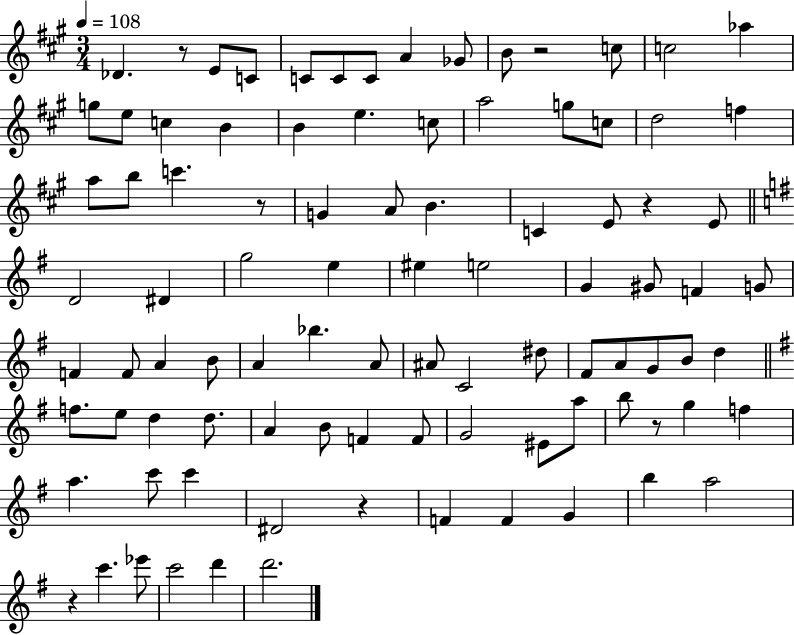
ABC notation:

X:1
T:
M:3/4
L:1/8
Q:1/4=108
K:A
_D3 z E =C | =C =C =C A2 _G | B z4 =c | =c4 _a2 |
=g e =c2 B2 | B2 e3 =c | a4 =g =c | d4 =f2 |
a b =c'3 z | =G2 A B3 | =C2 E z2 E ||
K:Em
D4 ^D2 | g4 e2 | ^e2 =e4 | G2 ^G =F2 =G |
=F2 =F A2 B | A2 _b3 A | ^A C4 ^d | F A G B d2 ||
K:G
=f3/2 e d2 d3/2 | A2 B =F2 =F | G4 ^E a | b z g2 =f2 |
a3 c' c'2 | ^D4 z2 | =F2 =F2 G2 | b2 a4 |
z2 c'3 _e' | c'4 d'2 | d'6 |]